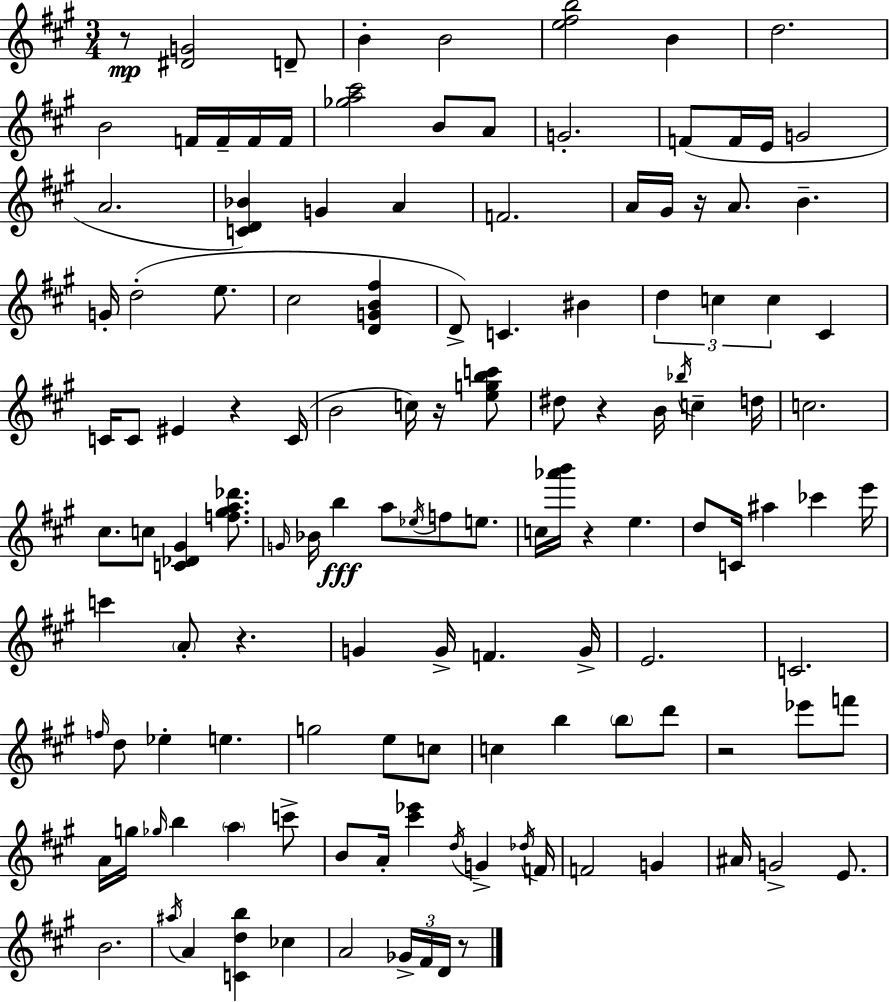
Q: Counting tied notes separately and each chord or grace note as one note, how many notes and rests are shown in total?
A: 130